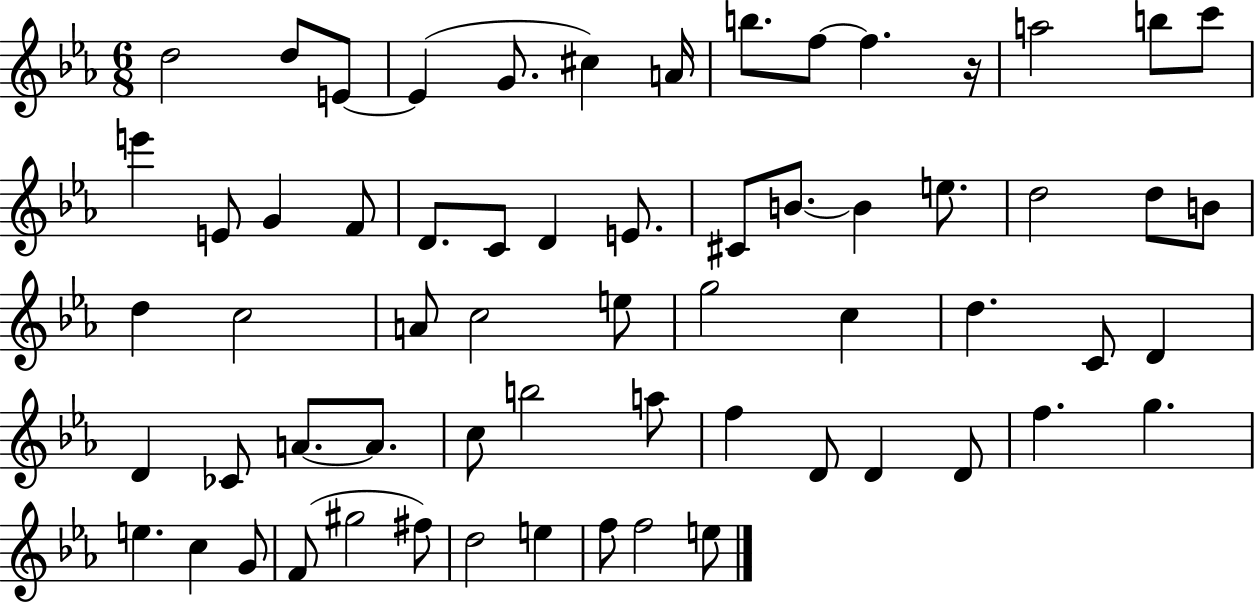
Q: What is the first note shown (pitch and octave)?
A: D5